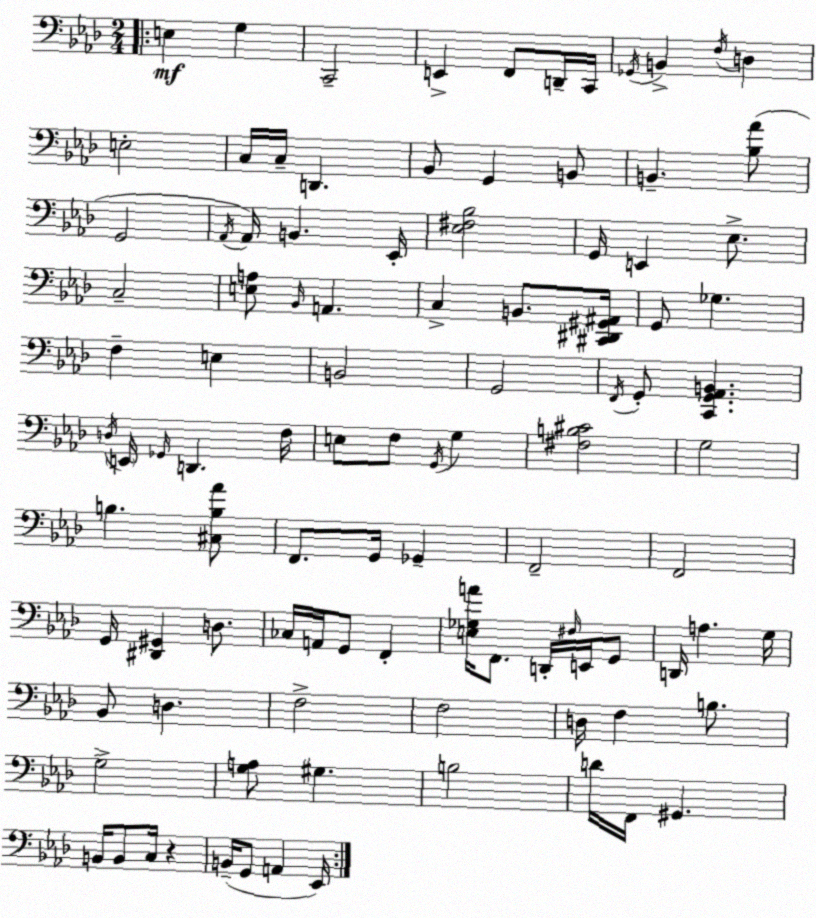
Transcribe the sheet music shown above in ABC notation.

X:1
T:
M:2/4
L:1/8
K:Ab clef=bass
|: !mf!=E,2 G,2 | !tenuto!C,,4 | !accent!=E,,2 F,, !tenuto!=D,,/2 C,,/2 | {/_G,,/2} !accent!=B,,2 {/F,/2} =D,2 |
.=E,4 | C,/2 !tenuto!C,/2 =D,,3 | B,, G,,2 =B,, | !tenuto!=B,,3 ([_B,A] |
G,,4 | {/A,,/2} A,,/2) =B,,3 .E,,/2 | [E,^F,B,]4 | G,,/2 =E,,2 !accent!_E,3/2 |
!tenuto!C,4 | [=E,=A,] {B,,/2} =A,,3 | !accent!C,2 =B,,3/2 [^C,,^D,,^G,,^A,,]/2 | G,, _G,3 |
!tenuto!F,2 =E,2 | =B,,4 | G,,4 | {/F,,/2} .G,, [C,,G,,A,,=B,,]3 |
{/=D,/2} =E,,/2 {_G,,/2} =D,,3 F,/2 | =E, F, {/G,,/2} G,2 | [^F,=B,^C]4 | G,4 |
=B,3 [^C,=B,A] | F,,3/2 G,,/2 !tenuto!_G,,2 | !tenuto!F,,4 | F,,4 |
G,,/2 [^D,,^G,,]2 =D,3/2 | _C,/2 =A,,/2 G,, .F,,2 | [=E,_G,=A]/2 F,,3/2 .=D,,/2 {^F,/2} =E,,/2 =G,, | =D,,/2 =A,3 G,/2 |
B,, =D,3 | !accent!F,4 | F,4 | =D,/2 F,2 =B,3/2 |
!accent!G,4 | [G,=A,] ^G,3 | =B,4 | =D/2 F,,/2 ^G,,3 |
=B,,/2 =B,, C,/2 z2 | (!tenuto!=B,,/2 G,, =A,,2 E,,/2) :|